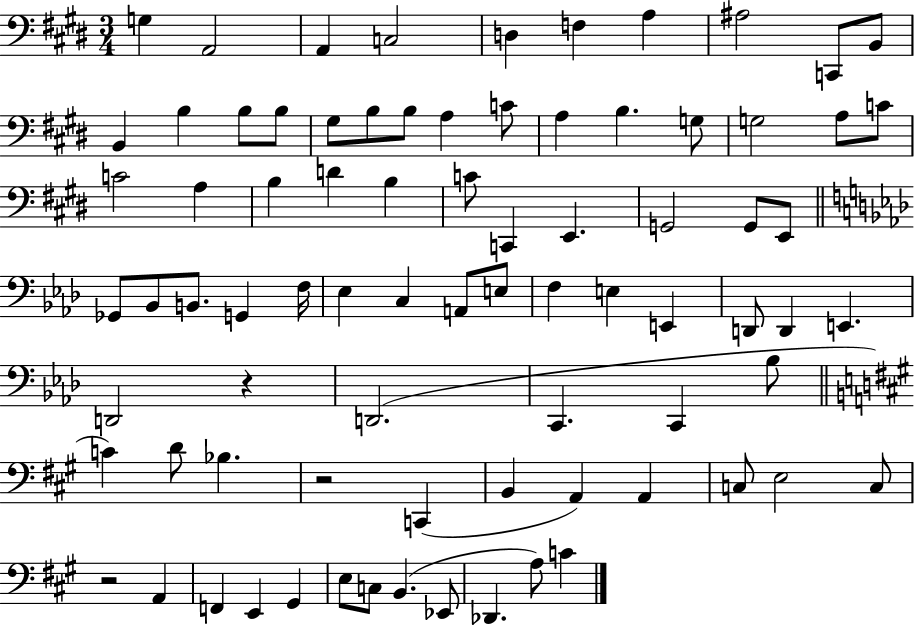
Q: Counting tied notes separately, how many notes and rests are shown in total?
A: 80